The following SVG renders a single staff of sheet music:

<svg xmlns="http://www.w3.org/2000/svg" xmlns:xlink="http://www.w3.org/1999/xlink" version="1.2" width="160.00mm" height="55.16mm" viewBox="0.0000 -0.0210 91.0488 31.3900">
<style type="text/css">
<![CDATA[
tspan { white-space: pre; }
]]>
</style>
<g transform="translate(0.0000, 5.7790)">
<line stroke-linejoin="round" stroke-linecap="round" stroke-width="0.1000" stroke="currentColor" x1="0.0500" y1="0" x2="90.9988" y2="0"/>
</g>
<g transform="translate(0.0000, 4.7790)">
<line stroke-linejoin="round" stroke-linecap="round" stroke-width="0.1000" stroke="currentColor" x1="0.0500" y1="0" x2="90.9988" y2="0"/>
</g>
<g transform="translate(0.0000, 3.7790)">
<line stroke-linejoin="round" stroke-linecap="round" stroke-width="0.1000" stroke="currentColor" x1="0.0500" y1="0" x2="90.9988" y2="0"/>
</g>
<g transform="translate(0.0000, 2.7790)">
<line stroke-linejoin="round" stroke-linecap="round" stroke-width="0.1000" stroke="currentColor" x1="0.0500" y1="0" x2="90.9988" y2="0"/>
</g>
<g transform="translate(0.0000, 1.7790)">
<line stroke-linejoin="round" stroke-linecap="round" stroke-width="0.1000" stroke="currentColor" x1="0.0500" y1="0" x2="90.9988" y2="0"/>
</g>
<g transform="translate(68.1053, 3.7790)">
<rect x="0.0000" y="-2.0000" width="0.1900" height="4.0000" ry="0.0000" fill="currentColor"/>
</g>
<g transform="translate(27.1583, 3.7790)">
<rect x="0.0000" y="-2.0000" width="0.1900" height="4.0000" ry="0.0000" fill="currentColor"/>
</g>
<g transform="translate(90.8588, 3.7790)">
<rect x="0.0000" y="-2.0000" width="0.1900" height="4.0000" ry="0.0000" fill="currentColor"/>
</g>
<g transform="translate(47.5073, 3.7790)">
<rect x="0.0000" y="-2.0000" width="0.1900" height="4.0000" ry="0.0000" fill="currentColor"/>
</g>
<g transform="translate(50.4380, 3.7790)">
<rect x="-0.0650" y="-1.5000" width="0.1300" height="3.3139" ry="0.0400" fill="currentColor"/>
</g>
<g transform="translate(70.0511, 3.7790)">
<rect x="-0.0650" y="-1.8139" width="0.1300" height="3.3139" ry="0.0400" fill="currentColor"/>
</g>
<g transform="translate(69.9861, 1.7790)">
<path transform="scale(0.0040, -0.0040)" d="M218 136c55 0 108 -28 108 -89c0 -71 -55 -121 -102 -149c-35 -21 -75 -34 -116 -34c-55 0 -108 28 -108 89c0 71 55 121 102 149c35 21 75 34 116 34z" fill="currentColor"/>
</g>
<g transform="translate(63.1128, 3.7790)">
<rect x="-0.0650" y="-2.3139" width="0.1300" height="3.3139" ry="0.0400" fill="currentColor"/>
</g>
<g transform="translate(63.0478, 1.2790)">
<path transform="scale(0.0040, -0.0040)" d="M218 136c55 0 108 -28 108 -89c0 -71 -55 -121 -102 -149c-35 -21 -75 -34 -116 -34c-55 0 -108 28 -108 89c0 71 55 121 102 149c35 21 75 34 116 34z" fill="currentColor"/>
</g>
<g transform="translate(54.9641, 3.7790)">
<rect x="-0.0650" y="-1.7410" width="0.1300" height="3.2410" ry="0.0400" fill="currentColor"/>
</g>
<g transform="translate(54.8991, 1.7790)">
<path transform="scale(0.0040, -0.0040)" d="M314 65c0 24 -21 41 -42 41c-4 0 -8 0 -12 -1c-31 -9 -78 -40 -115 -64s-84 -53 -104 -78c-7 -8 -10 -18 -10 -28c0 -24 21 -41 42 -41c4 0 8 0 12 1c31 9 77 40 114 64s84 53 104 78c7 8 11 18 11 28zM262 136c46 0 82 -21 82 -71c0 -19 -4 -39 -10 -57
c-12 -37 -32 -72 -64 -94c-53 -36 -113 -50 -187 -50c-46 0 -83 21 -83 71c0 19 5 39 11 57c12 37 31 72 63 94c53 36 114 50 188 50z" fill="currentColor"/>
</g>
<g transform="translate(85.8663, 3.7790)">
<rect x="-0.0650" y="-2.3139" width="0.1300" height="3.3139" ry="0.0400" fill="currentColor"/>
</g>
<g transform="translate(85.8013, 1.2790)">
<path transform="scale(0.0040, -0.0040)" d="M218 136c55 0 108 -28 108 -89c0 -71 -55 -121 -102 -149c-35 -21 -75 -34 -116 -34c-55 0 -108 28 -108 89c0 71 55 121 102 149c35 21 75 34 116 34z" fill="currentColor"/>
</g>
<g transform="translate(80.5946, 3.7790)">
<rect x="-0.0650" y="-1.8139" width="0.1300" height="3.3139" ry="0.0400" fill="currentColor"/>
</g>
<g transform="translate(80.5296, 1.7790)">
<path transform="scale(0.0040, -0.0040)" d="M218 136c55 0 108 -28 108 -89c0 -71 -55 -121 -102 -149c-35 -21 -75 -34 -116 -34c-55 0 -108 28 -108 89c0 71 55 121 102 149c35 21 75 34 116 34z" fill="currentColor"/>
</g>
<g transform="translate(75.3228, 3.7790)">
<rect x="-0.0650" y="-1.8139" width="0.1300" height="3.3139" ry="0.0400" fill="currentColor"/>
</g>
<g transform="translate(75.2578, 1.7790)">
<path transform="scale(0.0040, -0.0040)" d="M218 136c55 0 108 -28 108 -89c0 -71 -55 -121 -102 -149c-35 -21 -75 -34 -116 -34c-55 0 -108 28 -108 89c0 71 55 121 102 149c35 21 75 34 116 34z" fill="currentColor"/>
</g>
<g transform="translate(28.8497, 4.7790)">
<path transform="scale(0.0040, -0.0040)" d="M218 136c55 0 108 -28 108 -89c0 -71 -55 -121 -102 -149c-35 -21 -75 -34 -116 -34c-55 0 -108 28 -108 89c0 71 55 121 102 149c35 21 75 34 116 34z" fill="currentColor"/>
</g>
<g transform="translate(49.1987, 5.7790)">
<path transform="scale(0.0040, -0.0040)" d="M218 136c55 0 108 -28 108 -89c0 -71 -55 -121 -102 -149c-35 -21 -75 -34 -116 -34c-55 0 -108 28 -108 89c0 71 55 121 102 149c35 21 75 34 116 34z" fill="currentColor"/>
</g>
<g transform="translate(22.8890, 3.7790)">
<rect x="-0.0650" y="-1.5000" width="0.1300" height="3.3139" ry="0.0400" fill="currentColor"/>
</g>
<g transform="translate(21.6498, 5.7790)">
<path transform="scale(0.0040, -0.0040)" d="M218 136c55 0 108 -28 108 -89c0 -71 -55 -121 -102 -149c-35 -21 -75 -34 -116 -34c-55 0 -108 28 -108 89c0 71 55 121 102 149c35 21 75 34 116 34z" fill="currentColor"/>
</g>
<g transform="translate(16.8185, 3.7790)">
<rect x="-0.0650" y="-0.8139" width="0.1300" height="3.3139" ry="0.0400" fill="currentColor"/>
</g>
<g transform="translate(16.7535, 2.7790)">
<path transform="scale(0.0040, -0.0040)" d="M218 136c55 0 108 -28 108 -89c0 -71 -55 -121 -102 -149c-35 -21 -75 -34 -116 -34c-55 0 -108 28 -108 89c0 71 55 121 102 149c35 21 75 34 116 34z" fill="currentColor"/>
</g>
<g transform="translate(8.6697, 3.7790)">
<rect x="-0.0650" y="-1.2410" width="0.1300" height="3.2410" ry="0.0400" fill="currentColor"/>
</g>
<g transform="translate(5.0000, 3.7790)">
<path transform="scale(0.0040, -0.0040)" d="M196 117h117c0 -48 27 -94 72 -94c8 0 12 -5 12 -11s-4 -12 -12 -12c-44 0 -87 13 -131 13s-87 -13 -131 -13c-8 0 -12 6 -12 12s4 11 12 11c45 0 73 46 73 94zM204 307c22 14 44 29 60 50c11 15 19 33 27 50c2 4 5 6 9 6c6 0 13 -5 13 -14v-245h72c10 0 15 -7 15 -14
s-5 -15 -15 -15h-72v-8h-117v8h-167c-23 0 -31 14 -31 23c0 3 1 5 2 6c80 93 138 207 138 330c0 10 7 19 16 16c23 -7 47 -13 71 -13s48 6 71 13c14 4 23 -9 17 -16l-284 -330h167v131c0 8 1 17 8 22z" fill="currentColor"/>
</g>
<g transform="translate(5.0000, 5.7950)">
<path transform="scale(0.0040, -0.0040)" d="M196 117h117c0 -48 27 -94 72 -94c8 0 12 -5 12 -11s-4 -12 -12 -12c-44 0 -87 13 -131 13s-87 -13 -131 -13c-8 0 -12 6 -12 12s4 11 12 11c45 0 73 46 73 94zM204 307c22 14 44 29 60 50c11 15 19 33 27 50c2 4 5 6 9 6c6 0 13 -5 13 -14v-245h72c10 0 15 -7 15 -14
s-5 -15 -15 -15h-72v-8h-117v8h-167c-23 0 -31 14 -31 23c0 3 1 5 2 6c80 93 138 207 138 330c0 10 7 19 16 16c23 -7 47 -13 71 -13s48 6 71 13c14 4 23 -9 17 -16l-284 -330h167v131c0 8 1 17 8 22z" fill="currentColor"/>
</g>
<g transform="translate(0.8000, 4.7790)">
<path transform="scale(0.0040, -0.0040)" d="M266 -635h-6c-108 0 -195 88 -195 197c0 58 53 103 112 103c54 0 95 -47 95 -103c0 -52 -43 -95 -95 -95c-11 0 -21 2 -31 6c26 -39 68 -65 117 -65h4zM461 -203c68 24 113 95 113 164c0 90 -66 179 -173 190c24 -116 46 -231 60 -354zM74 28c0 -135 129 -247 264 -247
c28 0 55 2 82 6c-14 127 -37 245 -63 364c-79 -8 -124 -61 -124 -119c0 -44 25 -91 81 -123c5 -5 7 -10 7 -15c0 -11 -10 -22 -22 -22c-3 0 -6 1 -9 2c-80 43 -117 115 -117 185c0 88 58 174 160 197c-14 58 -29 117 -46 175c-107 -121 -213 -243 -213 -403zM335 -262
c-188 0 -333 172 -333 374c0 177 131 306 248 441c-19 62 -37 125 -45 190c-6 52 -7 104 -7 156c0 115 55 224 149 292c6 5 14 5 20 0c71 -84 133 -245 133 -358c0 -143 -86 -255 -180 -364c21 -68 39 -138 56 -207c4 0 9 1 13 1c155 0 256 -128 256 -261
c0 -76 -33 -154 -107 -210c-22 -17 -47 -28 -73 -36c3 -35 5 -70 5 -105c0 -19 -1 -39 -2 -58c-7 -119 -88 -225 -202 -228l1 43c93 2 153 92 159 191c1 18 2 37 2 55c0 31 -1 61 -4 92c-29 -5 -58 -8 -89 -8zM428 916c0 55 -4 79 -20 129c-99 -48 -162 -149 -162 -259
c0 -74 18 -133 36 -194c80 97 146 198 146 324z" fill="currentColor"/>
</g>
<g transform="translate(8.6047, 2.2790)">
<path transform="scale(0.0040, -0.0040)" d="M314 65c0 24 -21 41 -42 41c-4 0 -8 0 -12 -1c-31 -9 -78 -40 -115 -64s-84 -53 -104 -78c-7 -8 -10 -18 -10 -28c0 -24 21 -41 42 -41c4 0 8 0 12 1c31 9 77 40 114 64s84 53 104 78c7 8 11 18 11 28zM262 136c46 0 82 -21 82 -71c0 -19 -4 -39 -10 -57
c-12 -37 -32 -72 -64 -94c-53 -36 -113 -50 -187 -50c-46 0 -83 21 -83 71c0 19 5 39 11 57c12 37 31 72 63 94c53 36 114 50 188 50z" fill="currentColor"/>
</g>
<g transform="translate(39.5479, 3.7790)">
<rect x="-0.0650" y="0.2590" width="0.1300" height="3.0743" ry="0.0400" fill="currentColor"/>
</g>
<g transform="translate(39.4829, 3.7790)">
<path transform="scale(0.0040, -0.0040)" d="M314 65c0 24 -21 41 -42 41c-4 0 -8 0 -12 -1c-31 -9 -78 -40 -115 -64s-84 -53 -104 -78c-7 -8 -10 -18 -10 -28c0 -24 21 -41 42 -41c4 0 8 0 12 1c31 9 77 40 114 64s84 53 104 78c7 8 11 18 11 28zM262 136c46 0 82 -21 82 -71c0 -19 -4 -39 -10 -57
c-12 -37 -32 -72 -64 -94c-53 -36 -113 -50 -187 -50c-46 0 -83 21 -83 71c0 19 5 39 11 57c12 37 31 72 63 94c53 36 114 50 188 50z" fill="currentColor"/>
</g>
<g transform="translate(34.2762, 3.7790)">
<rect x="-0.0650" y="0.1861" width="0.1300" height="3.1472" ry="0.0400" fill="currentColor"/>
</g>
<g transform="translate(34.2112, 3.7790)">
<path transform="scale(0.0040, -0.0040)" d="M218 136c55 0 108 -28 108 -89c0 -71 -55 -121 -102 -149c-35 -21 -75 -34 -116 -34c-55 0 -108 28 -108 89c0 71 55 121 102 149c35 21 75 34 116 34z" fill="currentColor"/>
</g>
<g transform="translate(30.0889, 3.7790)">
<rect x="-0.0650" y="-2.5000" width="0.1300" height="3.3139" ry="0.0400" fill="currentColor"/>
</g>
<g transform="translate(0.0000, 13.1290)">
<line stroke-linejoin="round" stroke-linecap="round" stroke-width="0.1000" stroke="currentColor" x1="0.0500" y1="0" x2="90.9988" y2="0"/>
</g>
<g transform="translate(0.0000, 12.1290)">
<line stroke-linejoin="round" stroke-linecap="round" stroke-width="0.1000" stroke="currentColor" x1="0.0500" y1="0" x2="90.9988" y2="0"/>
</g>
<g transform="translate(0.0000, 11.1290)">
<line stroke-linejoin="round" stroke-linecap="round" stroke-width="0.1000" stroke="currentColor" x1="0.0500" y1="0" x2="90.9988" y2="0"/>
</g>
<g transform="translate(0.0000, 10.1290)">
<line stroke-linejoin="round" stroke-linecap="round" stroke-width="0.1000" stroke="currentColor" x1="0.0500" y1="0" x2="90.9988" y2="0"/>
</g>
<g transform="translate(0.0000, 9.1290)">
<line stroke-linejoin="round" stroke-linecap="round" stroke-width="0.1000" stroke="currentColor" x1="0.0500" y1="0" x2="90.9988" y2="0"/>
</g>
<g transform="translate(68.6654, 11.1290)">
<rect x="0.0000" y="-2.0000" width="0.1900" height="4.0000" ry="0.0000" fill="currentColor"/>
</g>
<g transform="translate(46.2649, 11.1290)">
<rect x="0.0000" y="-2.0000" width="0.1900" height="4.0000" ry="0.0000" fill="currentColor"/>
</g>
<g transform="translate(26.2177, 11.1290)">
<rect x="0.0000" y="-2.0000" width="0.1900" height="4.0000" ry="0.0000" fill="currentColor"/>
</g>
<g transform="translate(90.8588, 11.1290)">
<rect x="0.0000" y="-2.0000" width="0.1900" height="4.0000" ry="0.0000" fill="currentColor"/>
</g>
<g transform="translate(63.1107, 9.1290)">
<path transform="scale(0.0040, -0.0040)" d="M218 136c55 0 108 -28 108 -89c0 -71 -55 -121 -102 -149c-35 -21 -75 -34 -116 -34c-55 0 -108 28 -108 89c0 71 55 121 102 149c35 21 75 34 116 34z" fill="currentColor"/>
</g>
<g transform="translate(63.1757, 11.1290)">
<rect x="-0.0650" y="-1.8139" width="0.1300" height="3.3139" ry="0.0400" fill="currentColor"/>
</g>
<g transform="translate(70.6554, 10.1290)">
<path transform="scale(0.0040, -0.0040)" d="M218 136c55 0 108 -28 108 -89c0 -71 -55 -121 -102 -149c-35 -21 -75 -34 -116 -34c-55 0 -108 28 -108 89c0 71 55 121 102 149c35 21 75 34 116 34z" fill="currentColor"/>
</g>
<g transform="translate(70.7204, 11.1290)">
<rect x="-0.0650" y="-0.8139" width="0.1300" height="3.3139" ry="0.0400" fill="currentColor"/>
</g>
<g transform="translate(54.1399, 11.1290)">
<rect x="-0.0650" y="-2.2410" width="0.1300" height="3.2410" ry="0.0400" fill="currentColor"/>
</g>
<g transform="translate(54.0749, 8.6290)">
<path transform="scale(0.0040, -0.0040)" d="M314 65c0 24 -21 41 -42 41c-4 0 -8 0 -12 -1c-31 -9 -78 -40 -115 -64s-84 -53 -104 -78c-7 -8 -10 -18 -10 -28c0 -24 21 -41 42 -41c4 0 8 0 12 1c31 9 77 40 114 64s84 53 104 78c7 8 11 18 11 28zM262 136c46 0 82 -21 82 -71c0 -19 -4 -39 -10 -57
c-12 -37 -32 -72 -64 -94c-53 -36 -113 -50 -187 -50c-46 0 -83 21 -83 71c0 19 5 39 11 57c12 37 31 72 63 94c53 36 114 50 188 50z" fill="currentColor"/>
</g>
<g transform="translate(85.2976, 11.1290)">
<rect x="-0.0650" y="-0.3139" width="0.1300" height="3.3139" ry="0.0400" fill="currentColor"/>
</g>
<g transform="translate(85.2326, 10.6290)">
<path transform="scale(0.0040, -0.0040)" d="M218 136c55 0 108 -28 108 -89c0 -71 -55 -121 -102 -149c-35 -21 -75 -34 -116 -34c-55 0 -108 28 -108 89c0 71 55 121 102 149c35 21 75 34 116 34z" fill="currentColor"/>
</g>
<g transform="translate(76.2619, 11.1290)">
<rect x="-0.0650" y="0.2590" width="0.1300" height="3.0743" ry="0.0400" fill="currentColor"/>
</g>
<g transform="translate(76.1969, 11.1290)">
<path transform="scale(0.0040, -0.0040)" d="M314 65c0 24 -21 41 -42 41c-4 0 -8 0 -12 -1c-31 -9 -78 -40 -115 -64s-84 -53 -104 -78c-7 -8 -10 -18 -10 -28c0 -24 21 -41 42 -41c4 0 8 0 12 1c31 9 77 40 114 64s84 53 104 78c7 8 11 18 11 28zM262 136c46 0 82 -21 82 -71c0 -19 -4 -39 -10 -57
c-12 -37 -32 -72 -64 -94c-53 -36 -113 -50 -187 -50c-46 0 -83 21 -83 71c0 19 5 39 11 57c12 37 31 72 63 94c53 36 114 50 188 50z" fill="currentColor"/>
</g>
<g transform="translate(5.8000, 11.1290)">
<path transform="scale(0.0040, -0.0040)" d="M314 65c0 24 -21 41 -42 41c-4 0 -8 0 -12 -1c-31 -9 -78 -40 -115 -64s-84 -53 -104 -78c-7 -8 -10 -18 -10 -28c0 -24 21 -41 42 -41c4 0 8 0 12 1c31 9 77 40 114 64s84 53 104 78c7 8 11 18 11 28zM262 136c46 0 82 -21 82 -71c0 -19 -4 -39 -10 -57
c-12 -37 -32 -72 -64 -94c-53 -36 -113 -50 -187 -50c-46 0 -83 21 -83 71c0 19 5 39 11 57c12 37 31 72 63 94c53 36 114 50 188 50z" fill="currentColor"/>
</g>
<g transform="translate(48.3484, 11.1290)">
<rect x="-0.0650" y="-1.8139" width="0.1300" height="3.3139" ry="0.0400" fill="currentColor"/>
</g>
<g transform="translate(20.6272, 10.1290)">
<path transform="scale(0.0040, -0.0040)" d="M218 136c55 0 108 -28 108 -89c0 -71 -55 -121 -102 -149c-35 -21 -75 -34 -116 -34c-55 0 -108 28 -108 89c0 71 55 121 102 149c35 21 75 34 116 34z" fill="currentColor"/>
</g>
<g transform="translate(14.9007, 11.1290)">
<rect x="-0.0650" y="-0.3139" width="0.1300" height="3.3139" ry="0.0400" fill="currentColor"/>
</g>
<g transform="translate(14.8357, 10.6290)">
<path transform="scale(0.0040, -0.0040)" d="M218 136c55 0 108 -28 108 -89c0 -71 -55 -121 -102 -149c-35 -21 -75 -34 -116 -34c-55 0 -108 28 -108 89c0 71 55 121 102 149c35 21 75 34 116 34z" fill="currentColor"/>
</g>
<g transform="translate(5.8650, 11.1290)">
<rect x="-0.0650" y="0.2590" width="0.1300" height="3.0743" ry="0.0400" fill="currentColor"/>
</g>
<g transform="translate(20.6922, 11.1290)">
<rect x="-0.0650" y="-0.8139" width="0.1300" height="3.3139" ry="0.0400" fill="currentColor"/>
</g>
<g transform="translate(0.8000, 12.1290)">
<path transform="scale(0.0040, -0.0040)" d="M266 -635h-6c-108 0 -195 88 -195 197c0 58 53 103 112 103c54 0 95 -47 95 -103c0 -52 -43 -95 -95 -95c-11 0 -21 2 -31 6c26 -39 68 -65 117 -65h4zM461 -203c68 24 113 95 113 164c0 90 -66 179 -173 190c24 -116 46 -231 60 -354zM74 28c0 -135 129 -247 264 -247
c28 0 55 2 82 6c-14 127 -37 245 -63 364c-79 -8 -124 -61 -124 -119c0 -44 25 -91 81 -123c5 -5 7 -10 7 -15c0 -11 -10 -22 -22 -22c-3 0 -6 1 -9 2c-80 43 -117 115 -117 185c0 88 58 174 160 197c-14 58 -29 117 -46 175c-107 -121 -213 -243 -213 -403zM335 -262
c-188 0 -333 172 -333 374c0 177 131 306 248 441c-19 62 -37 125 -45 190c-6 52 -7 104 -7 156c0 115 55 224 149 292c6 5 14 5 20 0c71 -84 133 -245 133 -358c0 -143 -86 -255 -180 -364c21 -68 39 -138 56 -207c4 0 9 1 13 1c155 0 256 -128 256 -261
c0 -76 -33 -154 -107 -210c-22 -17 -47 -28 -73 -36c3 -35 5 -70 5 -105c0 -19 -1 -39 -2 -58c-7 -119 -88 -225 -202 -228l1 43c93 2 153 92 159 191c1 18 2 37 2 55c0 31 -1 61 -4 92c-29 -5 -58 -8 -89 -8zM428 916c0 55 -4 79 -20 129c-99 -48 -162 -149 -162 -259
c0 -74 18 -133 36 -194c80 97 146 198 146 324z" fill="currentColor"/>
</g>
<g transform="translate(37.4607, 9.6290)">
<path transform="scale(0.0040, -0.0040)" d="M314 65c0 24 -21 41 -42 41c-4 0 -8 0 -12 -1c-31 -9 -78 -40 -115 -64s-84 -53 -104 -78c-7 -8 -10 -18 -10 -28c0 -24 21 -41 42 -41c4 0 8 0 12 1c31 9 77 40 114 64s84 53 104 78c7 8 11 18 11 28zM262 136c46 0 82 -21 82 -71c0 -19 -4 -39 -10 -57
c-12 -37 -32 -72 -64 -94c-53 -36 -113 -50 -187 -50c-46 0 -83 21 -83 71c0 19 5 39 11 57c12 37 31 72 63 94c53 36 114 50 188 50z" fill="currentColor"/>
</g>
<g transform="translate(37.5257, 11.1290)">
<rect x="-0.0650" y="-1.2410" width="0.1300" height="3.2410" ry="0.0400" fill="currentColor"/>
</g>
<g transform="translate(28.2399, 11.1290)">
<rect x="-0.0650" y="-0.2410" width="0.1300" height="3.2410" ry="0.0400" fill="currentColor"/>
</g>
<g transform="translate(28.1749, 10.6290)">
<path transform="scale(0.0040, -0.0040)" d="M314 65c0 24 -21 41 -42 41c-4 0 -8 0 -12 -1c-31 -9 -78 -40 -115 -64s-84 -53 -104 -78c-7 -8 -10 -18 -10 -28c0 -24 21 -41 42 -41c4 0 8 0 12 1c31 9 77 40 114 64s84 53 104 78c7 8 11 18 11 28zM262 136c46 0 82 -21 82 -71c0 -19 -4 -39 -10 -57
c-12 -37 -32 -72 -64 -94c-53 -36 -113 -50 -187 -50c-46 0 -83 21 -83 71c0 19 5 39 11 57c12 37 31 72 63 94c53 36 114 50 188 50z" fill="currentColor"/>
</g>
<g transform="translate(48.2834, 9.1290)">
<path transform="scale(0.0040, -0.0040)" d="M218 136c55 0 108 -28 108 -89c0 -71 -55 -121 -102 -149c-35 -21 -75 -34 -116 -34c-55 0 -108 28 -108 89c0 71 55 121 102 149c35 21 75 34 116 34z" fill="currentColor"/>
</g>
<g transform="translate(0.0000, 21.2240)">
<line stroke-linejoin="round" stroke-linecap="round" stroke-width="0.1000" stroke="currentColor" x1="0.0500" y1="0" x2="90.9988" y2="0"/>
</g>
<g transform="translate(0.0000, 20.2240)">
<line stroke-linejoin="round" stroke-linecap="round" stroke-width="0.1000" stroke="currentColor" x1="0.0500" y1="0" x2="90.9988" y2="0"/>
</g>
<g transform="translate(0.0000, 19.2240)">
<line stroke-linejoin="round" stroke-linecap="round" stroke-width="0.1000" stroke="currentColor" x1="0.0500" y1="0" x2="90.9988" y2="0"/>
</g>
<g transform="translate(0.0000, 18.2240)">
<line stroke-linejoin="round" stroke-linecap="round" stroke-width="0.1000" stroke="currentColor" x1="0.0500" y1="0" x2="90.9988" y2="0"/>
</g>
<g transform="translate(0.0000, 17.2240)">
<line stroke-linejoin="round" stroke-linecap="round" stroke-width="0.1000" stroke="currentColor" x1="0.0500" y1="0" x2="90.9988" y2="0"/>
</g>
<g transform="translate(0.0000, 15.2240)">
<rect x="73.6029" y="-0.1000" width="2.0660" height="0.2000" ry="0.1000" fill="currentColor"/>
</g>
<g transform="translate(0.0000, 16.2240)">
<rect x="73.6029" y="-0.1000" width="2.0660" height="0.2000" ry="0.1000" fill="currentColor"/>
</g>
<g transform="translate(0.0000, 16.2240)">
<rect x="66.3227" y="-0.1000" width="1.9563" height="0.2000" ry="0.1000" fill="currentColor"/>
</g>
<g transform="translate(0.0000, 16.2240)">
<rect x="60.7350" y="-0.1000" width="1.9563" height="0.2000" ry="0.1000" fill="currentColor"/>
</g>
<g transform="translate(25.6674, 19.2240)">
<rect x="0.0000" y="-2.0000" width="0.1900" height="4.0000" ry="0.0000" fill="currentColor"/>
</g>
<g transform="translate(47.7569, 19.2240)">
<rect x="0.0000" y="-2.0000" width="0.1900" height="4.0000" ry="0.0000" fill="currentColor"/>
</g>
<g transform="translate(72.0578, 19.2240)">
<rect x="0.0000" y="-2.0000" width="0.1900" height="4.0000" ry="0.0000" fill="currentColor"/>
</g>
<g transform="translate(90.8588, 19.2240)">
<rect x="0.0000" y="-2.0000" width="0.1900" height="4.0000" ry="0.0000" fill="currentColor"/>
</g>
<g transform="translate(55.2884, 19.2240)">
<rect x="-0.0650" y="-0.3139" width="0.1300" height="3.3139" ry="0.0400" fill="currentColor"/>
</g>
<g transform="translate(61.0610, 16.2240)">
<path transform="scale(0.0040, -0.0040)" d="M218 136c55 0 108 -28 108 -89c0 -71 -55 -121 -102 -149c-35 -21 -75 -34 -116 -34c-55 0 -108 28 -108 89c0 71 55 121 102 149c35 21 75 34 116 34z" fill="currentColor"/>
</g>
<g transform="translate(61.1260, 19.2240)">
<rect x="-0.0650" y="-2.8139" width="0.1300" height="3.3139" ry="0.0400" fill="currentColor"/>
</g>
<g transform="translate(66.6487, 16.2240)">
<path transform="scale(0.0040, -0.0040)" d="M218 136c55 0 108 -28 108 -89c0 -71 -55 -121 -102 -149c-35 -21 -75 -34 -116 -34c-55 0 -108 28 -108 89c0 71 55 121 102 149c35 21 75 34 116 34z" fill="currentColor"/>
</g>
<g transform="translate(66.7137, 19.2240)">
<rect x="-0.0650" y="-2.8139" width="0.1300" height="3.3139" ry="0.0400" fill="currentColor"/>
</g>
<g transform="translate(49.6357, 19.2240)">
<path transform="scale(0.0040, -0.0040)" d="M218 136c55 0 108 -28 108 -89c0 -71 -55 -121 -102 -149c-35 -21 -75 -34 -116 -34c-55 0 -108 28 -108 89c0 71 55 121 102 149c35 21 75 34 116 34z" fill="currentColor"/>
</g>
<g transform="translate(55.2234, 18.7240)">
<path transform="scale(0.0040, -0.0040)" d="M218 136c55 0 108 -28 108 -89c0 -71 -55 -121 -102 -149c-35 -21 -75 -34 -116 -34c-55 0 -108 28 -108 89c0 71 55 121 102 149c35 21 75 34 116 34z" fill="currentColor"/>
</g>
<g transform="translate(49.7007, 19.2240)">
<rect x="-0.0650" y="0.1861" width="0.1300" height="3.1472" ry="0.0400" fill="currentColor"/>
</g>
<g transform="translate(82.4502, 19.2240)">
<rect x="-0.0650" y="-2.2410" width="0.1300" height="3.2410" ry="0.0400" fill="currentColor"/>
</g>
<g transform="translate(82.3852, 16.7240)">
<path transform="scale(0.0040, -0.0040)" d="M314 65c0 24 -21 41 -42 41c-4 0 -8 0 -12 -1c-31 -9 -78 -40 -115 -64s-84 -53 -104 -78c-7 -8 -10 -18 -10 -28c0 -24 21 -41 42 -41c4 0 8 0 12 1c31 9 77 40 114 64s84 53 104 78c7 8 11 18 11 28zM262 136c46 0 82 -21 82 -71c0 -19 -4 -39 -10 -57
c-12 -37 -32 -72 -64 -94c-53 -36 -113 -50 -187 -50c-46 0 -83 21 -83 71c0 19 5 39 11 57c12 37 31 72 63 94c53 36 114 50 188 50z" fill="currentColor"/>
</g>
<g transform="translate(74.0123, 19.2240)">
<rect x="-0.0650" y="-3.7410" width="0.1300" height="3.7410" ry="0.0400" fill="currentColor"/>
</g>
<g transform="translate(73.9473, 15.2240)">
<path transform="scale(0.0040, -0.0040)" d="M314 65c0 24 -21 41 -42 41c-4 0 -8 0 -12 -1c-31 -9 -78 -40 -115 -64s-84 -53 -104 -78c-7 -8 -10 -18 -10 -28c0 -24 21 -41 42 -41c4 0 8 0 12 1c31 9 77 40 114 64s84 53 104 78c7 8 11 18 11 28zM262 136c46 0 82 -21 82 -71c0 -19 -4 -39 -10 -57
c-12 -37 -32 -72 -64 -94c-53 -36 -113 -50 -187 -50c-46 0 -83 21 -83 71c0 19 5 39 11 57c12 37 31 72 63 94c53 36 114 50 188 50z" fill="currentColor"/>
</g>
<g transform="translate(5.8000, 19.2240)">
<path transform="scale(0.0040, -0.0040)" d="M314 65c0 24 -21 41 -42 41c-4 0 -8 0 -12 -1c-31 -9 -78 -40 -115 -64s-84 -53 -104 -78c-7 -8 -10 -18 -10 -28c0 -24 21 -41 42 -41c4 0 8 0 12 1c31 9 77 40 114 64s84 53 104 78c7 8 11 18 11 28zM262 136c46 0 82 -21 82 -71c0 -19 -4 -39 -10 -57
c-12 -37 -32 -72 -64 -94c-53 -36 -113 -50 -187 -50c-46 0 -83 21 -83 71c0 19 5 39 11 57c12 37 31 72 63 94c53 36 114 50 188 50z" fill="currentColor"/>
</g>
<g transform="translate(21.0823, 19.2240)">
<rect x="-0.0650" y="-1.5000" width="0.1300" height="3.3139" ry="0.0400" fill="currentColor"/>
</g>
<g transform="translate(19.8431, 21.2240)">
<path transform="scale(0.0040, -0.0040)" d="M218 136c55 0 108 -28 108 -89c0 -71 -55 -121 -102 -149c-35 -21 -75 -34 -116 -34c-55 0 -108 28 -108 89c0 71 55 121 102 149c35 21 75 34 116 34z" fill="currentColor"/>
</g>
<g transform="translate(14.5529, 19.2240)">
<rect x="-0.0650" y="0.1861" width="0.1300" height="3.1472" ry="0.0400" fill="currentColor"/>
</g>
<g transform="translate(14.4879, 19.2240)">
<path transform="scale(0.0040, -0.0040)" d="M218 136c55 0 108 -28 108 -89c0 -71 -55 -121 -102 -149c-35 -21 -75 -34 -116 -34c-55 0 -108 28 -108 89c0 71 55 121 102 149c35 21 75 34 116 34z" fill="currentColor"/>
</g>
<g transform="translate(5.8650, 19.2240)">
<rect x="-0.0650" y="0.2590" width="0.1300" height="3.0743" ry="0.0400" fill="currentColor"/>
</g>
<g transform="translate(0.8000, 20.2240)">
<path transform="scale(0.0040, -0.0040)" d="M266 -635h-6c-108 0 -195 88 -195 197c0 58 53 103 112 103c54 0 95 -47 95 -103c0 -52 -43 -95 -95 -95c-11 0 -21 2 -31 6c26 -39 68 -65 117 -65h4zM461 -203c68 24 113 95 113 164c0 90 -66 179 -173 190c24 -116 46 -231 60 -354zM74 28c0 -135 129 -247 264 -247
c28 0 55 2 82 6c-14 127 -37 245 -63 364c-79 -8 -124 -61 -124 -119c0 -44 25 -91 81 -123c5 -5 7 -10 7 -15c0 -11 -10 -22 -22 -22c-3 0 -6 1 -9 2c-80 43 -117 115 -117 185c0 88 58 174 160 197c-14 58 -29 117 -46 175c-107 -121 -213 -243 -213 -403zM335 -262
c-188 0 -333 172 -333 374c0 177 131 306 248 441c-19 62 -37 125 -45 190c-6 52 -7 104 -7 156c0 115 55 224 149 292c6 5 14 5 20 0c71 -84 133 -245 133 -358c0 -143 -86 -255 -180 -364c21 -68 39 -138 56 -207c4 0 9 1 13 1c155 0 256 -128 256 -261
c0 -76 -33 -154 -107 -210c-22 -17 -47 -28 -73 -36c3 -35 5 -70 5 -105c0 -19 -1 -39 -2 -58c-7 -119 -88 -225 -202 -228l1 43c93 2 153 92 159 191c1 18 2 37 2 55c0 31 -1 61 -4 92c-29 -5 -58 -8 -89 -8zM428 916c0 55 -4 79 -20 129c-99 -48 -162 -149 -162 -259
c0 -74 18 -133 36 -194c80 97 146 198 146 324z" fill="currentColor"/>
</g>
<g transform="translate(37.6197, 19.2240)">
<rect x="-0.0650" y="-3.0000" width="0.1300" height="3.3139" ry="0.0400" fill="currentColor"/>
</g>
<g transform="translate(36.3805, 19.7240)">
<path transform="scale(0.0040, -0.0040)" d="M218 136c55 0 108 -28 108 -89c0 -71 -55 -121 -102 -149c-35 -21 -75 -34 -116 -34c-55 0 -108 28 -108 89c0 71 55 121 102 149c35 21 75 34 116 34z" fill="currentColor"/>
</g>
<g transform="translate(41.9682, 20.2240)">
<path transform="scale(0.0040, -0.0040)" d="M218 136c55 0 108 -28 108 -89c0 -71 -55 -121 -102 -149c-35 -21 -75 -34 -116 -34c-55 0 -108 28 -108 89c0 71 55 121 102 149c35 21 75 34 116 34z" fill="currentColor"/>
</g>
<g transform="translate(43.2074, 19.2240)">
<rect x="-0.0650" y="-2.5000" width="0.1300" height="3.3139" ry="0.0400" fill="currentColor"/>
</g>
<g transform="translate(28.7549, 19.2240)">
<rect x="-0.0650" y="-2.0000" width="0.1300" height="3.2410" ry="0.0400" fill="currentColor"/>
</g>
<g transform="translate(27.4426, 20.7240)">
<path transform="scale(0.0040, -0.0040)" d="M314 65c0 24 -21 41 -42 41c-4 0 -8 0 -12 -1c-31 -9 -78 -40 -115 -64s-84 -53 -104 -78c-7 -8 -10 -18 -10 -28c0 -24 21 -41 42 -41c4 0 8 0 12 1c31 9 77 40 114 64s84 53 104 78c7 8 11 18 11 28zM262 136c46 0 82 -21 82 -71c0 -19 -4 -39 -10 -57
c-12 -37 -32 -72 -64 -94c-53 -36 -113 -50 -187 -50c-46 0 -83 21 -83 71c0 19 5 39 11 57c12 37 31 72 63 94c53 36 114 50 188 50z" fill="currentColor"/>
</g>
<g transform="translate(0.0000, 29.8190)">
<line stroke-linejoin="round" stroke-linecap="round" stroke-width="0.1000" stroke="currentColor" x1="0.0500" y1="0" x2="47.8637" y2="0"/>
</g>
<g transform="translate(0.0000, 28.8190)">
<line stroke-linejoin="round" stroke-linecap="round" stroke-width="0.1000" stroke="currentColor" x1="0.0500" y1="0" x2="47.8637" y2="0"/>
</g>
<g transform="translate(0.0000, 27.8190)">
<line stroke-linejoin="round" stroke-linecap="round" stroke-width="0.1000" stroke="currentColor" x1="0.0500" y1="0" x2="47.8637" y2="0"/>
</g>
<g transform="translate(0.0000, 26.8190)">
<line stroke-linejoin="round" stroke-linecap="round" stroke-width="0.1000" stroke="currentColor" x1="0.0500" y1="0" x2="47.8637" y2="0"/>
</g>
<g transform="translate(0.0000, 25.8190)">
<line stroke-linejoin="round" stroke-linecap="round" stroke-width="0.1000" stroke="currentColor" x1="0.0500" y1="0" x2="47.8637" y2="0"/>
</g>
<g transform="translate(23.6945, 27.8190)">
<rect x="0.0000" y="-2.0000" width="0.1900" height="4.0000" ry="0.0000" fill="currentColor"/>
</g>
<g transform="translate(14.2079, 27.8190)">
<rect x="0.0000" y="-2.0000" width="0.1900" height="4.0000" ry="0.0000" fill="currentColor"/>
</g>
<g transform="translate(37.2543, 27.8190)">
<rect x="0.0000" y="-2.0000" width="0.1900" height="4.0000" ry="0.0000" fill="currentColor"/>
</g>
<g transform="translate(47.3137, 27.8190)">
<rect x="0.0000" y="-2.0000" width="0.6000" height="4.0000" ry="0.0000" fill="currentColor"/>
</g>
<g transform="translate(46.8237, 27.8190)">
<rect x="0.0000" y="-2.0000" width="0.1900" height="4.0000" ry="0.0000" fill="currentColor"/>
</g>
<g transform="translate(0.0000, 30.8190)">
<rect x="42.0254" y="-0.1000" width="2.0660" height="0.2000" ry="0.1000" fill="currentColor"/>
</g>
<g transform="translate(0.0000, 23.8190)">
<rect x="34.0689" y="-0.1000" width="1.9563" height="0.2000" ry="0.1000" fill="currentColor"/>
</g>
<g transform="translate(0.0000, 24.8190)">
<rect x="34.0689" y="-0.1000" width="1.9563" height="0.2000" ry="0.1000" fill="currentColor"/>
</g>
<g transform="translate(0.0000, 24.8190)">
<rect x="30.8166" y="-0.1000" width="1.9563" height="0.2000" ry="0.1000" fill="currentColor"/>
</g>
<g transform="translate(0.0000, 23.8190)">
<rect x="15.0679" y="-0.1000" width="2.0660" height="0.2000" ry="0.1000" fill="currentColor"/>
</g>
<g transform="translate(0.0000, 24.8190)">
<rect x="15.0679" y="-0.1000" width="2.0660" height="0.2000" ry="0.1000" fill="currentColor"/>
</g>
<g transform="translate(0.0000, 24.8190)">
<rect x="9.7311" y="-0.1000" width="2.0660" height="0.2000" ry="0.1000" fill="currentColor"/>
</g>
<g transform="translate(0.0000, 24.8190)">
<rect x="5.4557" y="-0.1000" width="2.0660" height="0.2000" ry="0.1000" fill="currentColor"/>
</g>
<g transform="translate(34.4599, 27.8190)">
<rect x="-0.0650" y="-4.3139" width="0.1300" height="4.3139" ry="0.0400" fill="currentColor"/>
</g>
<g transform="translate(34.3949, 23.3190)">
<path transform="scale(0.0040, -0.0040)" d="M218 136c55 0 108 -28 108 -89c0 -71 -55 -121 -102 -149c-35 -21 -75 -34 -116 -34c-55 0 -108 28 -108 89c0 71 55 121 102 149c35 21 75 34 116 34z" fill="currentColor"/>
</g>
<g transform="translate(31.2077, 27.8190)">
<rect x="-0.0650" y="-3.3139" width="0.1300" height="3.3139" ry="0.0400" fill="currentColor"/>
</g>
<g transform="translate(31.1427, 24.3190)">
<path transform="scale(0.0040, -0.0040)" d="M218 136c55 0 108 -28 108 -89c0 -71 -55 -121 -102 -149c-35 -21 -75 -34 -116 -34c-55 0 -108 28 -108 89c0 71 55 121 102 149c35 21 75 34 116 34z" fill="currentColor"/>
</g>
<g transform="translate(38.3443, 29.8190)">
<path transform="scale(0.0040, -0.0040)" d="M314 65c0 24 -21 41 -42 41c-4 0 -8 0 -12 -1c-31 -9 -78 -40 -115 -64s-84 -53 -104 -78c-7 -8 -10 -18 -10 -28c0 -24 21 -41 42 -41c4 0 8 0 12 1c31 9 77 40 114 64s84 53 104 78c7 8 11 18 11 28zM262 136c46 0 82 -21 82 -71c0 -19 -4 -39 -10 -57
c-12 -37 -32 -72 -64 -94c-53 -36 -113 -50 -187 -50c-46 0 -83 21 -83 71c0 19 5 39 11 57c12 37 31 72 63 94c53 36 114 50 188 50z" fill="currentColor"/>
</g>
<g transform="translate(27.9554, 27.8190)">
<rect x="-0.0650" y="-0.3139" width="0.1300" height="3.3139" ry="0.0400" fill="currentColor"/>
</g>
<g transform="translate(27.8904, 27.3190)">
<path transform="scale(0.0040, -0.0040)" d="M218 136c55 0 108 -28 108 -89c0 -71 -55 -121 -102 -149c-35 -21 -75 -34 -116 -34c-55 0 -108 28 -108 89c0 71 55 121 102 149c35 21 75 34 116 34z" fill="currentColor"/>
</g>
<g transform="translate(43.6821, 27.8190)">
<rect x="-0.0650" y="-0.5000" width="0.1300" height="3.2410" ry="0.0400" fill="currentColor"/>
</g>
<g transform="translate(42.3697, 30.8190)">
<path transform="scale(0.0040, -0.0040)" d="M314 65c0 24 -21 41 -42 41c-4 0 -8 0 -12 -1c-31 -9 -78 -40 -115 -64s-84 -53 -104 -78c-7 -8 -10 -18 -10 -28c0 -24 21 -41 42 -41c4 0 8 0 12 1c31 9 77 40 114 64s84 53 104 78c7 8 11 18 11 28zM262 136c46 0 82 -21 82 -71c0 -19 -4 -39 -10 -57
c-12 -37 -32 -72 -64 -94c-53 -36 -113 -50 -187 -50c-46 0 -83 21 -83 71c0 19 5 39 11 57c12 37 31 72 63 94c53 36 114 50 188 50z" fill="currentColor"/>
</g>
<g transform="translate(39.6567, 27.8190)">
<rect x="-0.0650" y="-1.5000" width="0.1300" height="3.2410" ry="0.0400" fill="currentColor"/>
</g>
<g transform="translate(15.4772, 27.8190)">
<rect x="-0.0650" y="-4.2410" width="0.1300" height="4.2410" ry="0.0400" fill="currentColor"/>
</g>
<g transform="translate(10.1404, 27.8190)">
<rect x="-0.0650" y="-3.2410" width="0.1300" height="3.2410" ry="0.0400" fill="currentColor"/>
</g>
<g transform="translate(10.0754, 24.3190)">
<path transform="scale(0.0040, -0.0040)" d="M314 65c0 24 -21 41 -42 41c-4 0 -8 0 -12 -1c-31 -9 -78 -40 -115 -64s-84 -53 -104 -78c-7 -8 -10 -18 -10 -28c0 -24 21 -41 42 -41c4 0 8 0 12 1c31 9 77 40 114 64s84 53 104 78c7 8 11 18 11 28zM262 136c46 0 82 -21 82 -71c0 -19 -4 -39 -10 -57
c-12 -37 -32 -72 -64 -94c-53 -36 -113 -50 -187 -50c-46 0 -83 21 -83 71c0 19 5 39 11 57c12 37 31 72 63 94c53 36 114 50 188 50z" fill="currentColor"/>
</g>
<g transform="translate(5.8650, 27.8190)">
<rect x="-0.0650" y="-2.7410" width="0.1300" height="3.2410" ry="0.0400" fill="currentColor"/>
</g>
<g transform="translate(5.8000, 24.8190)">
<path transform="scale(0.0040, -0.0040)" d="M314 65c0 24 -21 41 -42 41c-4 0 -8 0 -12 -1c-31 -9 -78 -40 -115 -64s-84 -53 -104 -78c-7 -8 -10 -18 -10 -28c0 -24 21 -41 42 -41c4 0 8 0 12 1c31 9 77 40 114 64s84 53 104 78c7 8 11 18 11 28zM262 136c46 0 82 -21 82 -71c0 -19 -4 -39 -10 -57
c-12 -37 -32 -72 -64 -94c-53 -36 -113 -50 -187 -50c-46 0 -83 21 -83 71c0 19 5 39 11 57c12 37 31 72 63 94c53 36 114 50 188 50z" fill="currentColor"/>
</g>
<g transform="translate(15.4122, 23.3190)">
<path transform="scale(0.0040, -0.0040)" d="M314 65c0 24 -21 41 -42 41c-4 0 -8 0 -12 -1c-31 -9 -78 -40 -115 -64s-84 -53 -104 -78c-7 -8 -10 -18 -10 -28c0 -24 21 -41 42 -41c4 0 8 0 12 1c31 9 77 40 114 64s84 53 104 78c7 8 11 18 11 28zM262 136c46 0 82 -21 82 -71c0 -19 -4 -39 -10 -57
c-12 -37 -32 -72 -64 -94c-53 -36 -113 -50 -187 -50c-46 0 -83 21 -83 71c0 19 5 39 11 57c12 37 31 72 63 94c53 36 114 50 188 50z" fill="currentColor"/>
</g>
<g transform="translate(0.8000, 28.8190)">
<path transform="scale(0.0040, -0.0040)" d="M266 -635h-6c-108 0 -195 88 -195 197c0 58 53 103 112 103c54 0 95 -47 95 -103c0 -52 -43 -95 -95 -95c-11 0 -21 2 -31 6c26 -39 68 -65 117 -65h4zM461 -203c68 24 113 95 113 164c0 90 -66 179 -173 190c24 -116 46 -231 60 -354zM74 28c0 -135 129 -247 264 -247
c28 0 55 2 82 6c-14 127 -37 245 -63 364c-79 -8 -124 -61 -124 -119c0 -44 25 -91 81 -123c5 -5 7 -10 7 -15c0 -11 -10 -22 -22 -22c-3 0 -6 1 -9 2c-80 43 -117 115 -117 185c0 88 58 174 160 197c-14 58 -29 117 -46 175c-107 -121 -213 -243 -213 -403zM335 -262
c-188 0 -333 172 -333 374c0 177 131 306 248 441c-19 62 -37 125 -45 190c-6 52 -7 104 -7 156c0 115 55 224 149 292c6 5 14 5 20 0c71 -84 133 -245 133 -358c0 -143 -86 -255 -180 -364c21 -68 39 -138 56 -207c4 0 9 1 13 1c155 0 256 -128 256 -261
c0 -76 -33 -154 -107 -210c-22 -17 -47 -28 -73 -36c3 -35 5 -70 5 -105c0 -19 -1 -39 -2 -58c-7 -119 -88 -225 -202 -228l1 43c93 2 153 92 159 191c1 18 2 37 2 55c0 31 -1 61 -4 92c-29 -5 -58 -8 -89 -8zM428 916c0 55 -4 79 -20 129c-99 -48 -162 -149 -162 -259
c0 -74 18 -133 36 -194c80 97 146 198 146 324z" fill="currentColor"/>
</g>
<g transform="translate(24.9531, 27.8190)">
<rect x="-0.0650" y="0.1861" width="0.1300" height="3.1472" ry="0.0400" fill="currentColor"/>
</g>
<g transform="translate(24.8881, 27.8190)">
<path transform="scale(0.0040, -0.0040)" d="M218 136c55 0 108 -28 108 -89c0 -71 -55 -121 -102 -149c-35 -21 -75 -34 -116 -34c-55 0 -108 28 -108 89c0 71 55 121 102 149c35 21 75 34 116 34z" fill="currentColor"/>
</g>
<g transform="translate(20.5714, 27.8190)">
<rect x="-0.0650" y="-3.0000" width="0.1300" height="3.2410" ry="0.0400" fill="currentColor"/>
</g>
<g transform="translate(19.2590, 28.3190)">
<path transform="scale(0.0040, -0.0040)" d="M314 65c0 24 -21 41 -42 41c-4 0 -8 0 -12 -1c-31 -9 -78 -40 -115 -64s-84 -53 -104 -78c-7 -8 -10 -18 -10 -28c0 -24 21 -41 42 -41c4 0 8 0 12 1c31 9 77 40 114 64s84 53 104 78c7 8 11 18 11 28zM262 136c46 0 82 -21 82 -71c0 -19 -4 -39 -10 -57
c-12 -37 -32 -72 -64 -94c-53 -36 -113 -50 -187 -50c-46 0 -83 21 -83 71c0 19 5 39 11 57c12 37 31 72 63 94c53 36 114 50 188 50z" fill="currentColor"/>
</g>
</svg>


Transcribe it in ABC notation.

X:1
T:
M:4/4
L:1/8
K:C
e4 d2 E2 | G2 B2 B4 | E2 f4 g2 | f2 f2 f2 g2 |
B4 c2 d2 | c4 e4 | f2 g4 f2 | d2 B4 c2 |
B4 B2 E2 | F4 A2 G2 | B2 c2 a2 a2 | c'4 g4 |
a4 b4 | d'4 A4 | B2 c2 b2 d'2 | E4 C4 |]